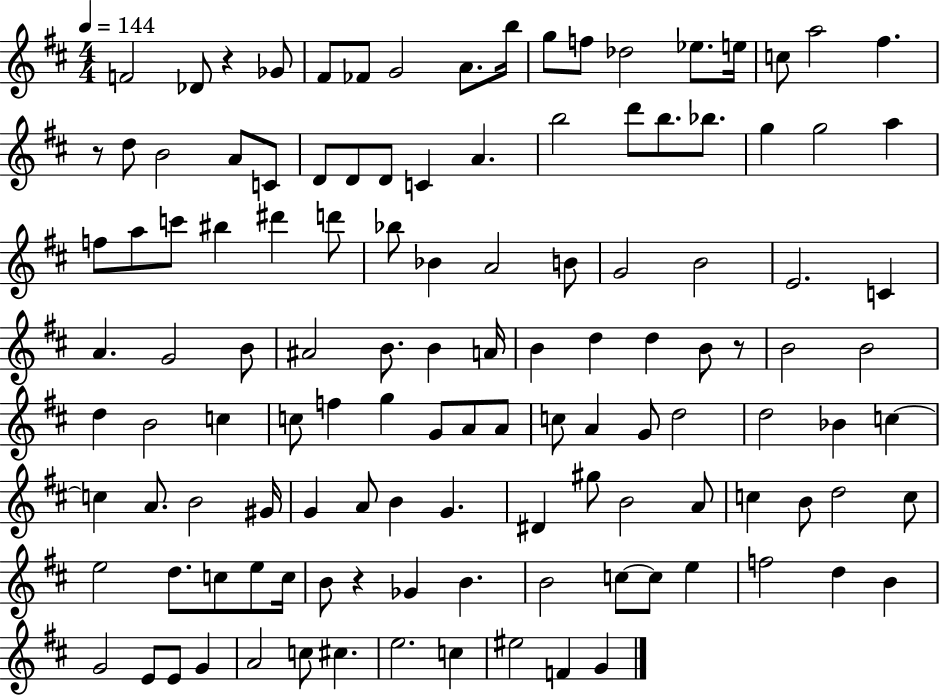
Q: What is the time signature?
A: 4/4